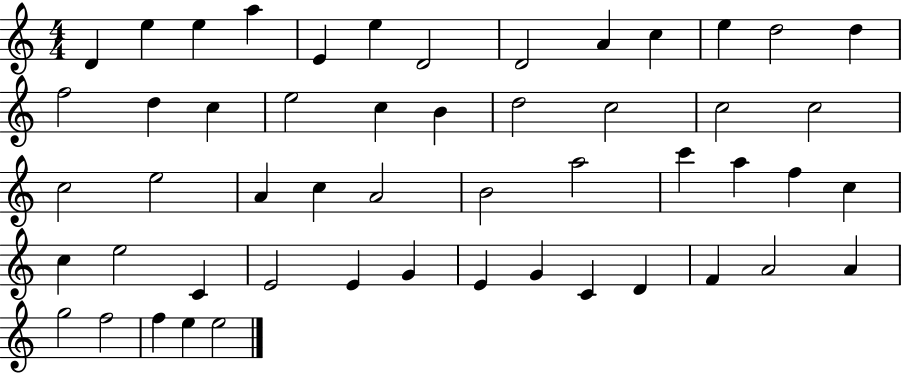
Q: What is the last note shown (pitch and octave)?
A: E5